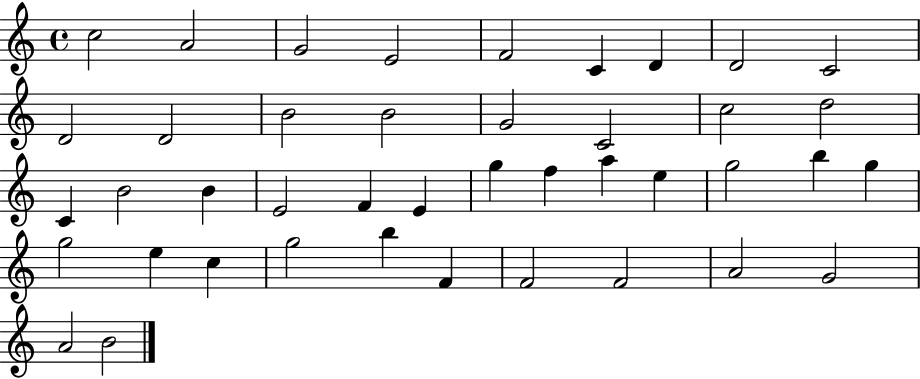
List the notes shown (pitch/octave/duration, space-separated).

C5/h A4/h G4/h E4/h F4/h C4/q D4/q D4/h C4/h D4/h D4/h B4/h B4/h G4/h C4/h C5/h D5/h C4/q B4/h B4/q E4/h F4/q E4/q G5/q F5/q A5/q E5/q G5/h B5/q G5/q G5/h E5/q C5/q G5/h B5/q F4/q F4/h F4/h A4/h G4/h A4/h B4/h